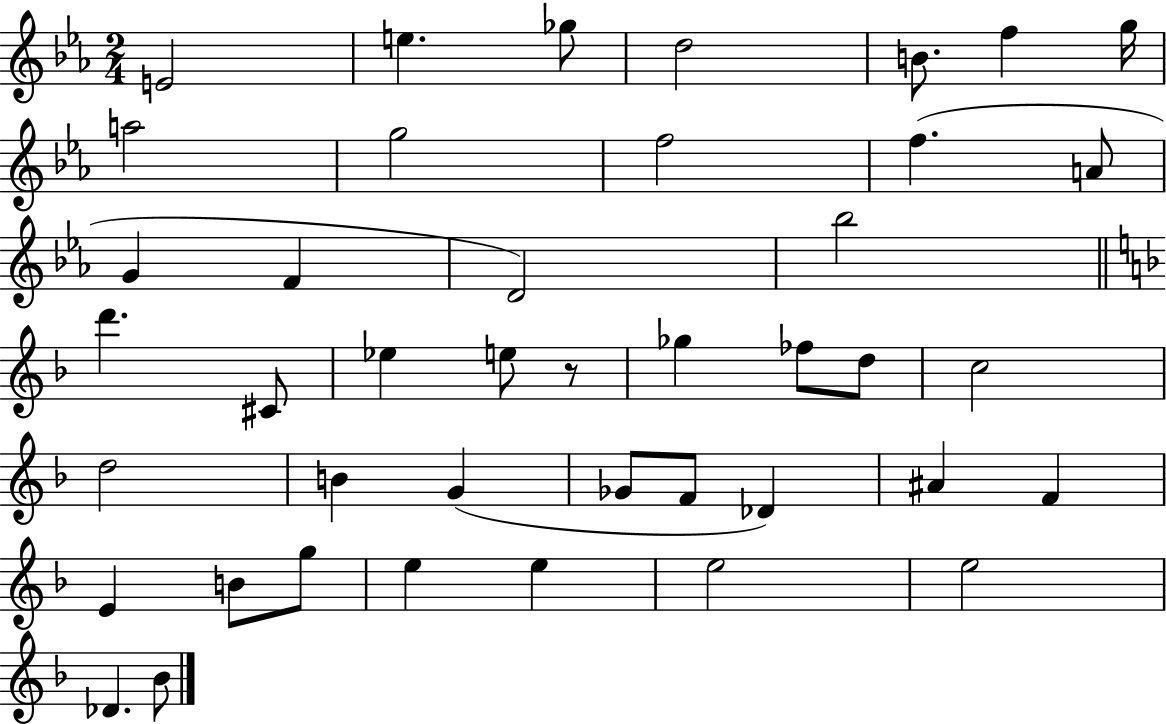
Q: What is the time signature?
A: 2/4